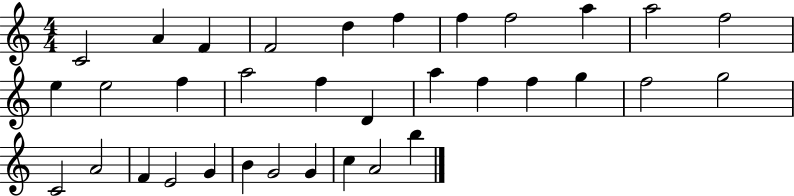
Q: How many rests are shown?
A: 0